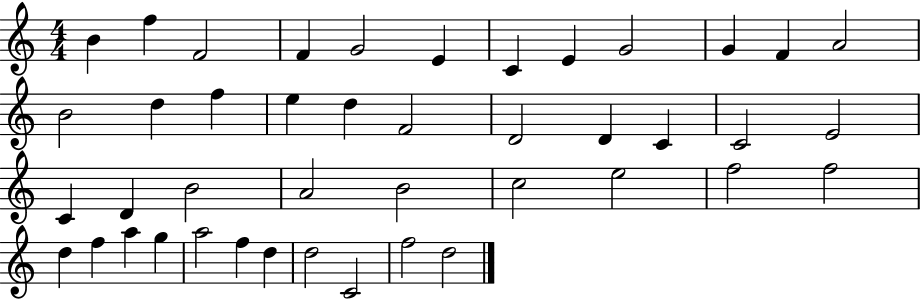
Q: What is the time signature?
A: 4/4